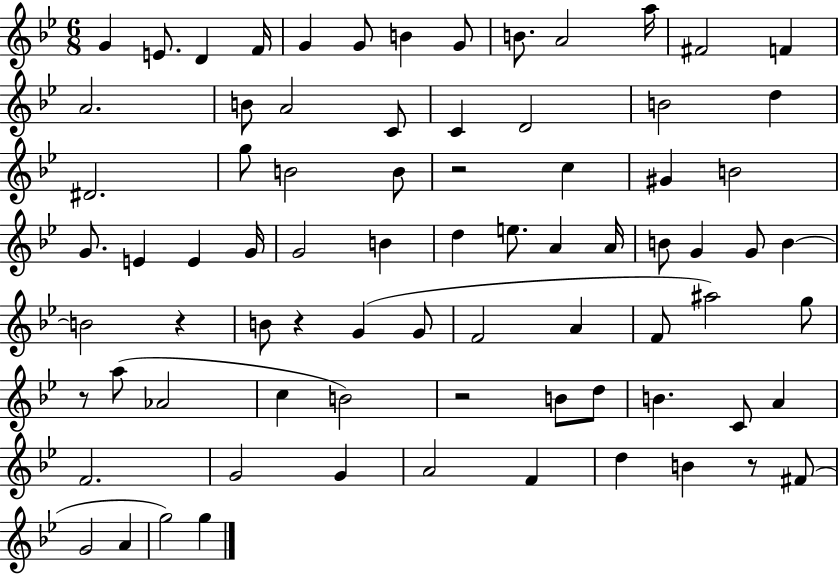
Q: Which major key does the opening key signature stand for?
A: Bb major